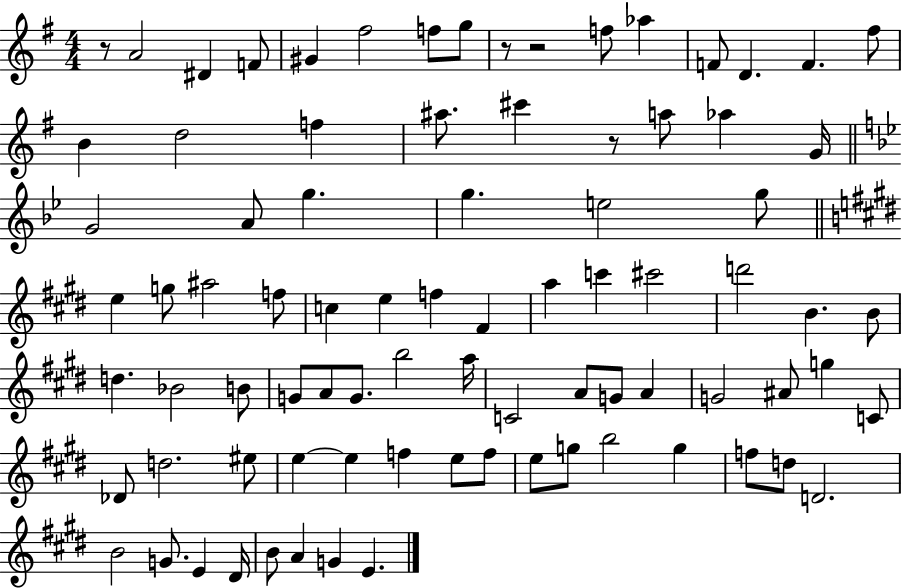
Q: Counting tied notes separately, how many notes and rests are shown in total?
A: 84